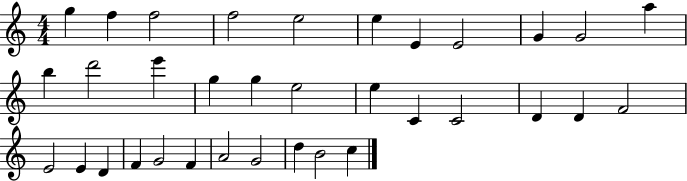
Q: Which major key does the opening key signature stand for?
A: C major